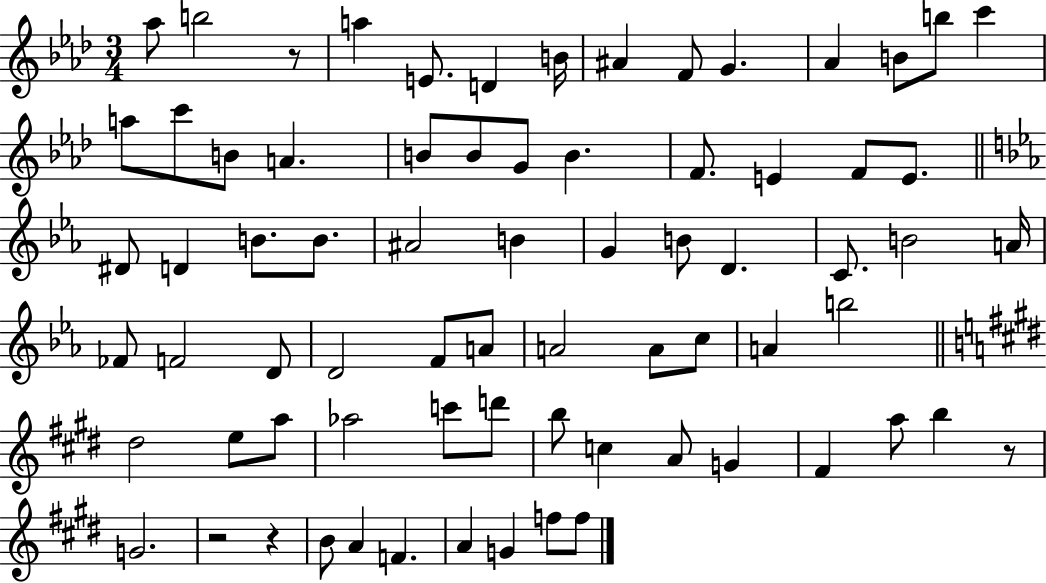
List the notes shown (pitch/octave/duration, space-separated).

Ab5/e B5/h R/e A5/q E4/e. D4/q B4/s A#4/q F4/e G4/q. Ab4/q B4/e B5/e C6/q A5/e C6/e B4/e A4/q. B4/e B4/e G4/e B4/q. F4/e. E4/q F4/e E4/e. D#4/e D4/q B4/e. B4/e. A#4/h B4/q G4/q B4/e D4/q. C4/e. B4/h A4/s Fb4/e F4/h D4/e D4/h F4/e A4/e A4/h A4/e C5/e A4/q B5/h D#5/h E5/e A5/e Ab5/h C6/e D6/e B5/e C5/q A4/e G4/q F#4/q A5/e B5/q R/e G4/h. R/h R/q B4/e A4/q F4/q. A4/q G4/q F5/e F5/e